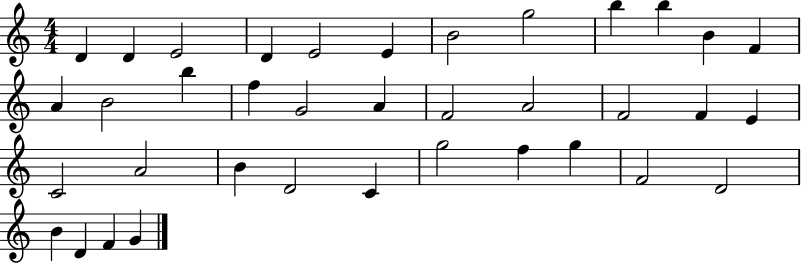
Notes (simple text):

D4/q D4/q E4/h D4/q E4/h E4/q B4/h G5/h B5/q B5/q B4/q F4/q A4/q B4/h B5/q F5/q G4/h A4/q F4/h A4/h F4/h F4/q E4/q C4/h A4/h B4/q D4/h C4/q G5/h F5/q G5/q F4/h D4/h B4/q D4/q F4/q G4/q